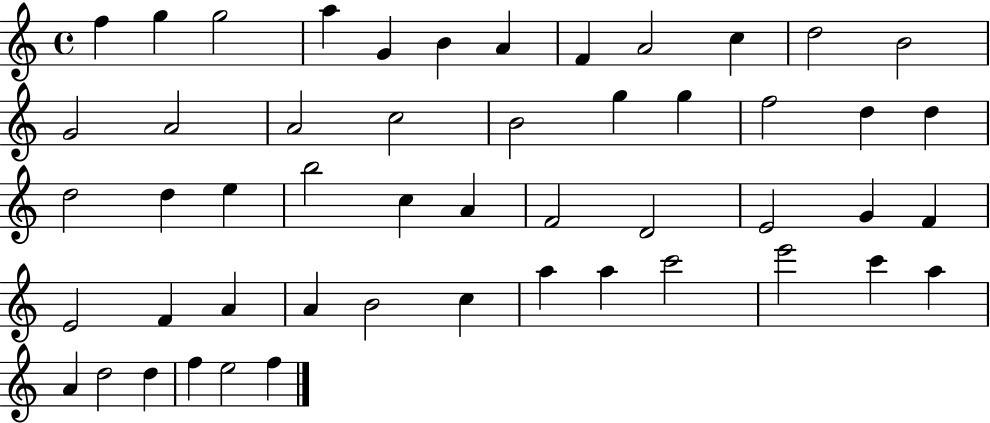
{
  \clef treble
  \time 4/4
  \defaultTimeSignature
  \key c \major
  f''4 g''4 g''2 | a''4 g'4 b'4 a'4 | f'4 a'2 c''4 | d''2 b'2 | \break g'2 a'2 | a'2 c''2 | b'2 g''4 g''4 | f''2 d''4 d''4 | \break d''2 d''4 e''4 | b''2 c''4 a'4 | f'2 d'2 | e'2 g'4 f'4 | \break e'2 f'4 a'4 | a'4 b'2 c''4 | a''4 a''4 c'''2 | e'''2 c'''4 a''4 | \break a'4 d''2 d''4 | f''4 e''2 f''4 | \bar "|."
}